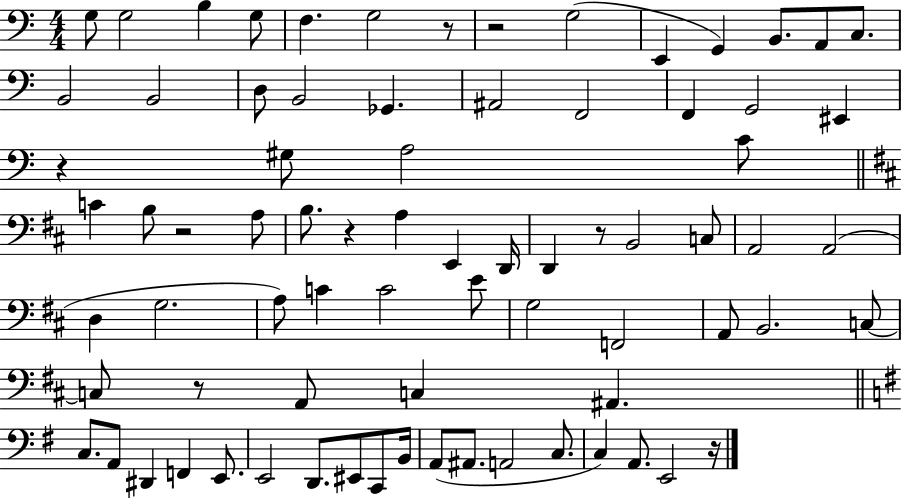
G3/e G3/h B3/q G3/e F3/q. G3/h R/e R/h G3/h E2/q G2/q B2/e. A2/e C3/e. B2/h B2/h D3/e B2/h Gb2/q. A#2/h F2/h F2/q G2/h E#2/q R/q G#3/e A3/h C4/e C4/q B3/e R/h A3/e B3/e. R/q A3/q E2/q D2/s D2/q R/e B2/h C3/e A2/h A2/h D3/q G3/h. A3/e C4/q C4/h E4/e G3/h F2/h A2/e B2/h. C3/e C3/e R/e A2/e C3/q A#2/q. C3/e. A2/e D#2/q F2/q E2/e. E2/h D2/e. E#2/e C2/e B2/s A2/e A#2/e. A2/h C3/e. C3/q A2/e. E2/h R/s